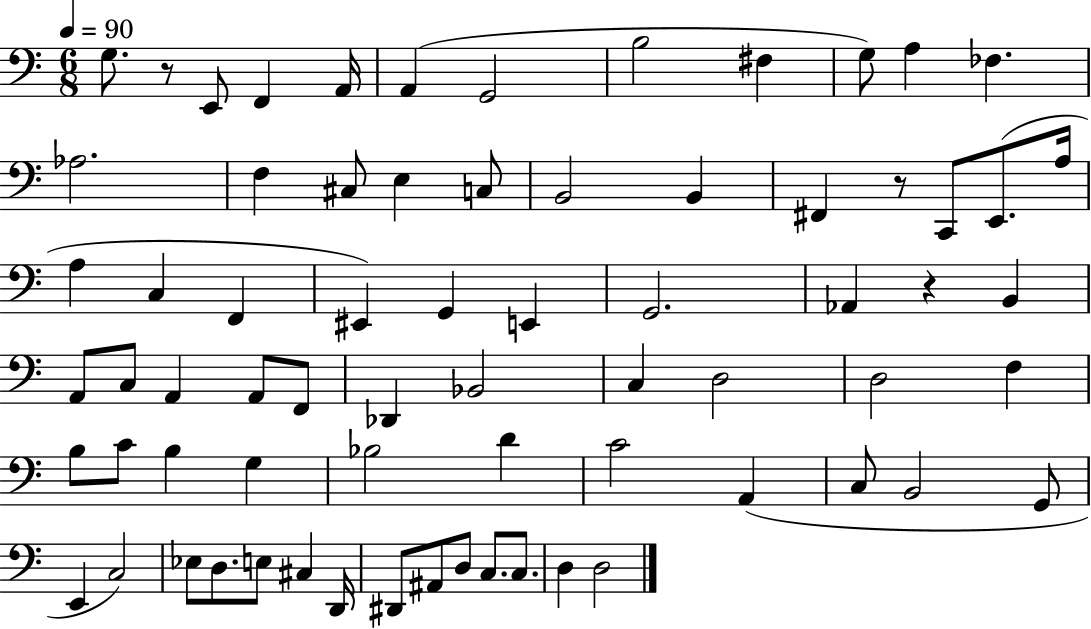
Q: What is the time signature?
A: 6/8